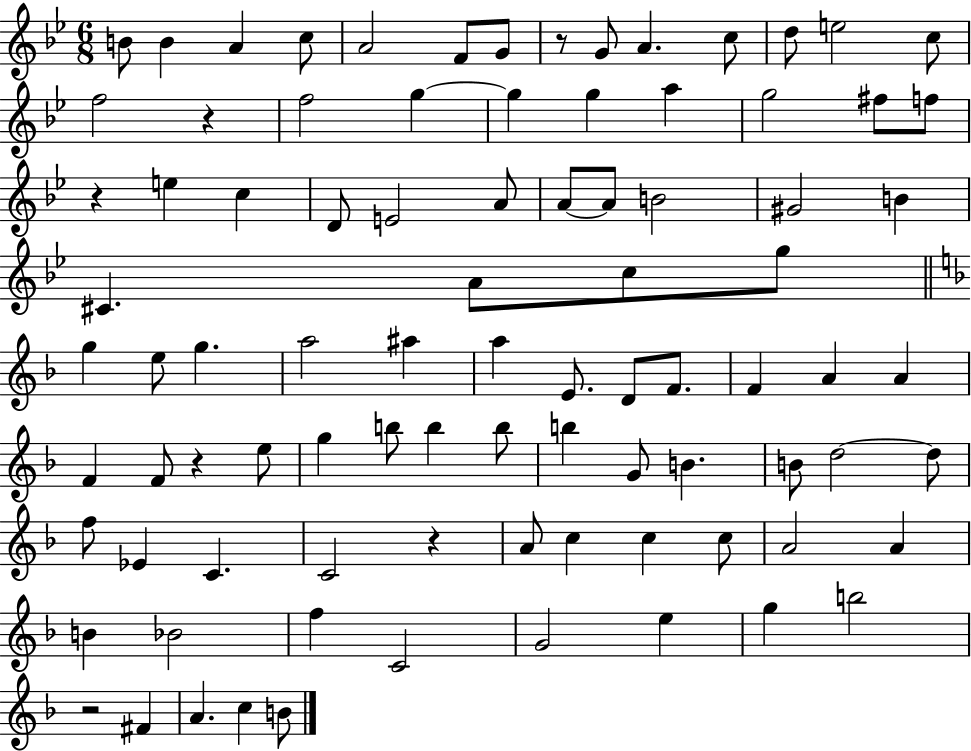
B4/e B4/q A4/q C5/e A4/h F4/e G4/e R/e G4/e A4/q. C5/e D5/e E5/h C5/e F5/h R/q F5/h G5/q G5/q G5/q A5/q G5/h F#5/e F5/e R/q E5/q C5/q D4/e E4/h A4/e A4/e A4/e B4/h G#4/h B4/q C#4/q. A4/e C5/e G5/e G5/q E5/e G5/q. A5/h A#5/q A5/q E4/e. D4/e F4/e. F4/q A4/q A4/q F4/q F4/e R/q E5/e G5/q B5/e B5/q B5/e B5/q G4/e B4/q. B4/e D5/h D5/e F5/e Eb4/q C4/q. C4/h R/q A4/e C5/q C5/q C5/e A4/h A4/q B4/q Bb4/h F5/q C4/h G4/h E5/q G5/q B5/h R/h F#4/q A4/q. C5/q B4/e